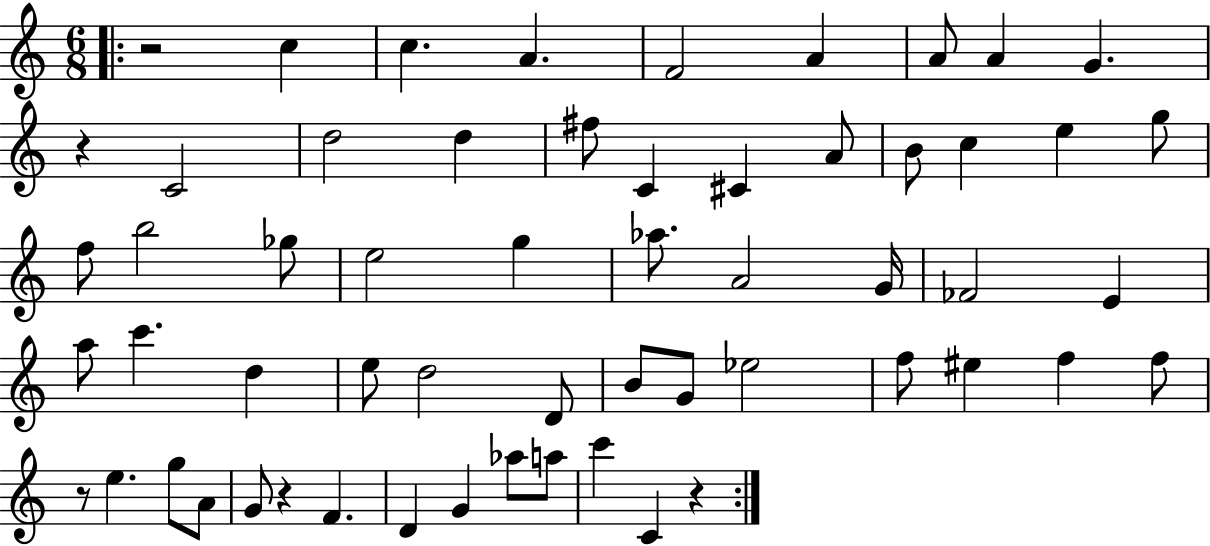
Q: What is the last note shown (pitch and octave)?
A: C4